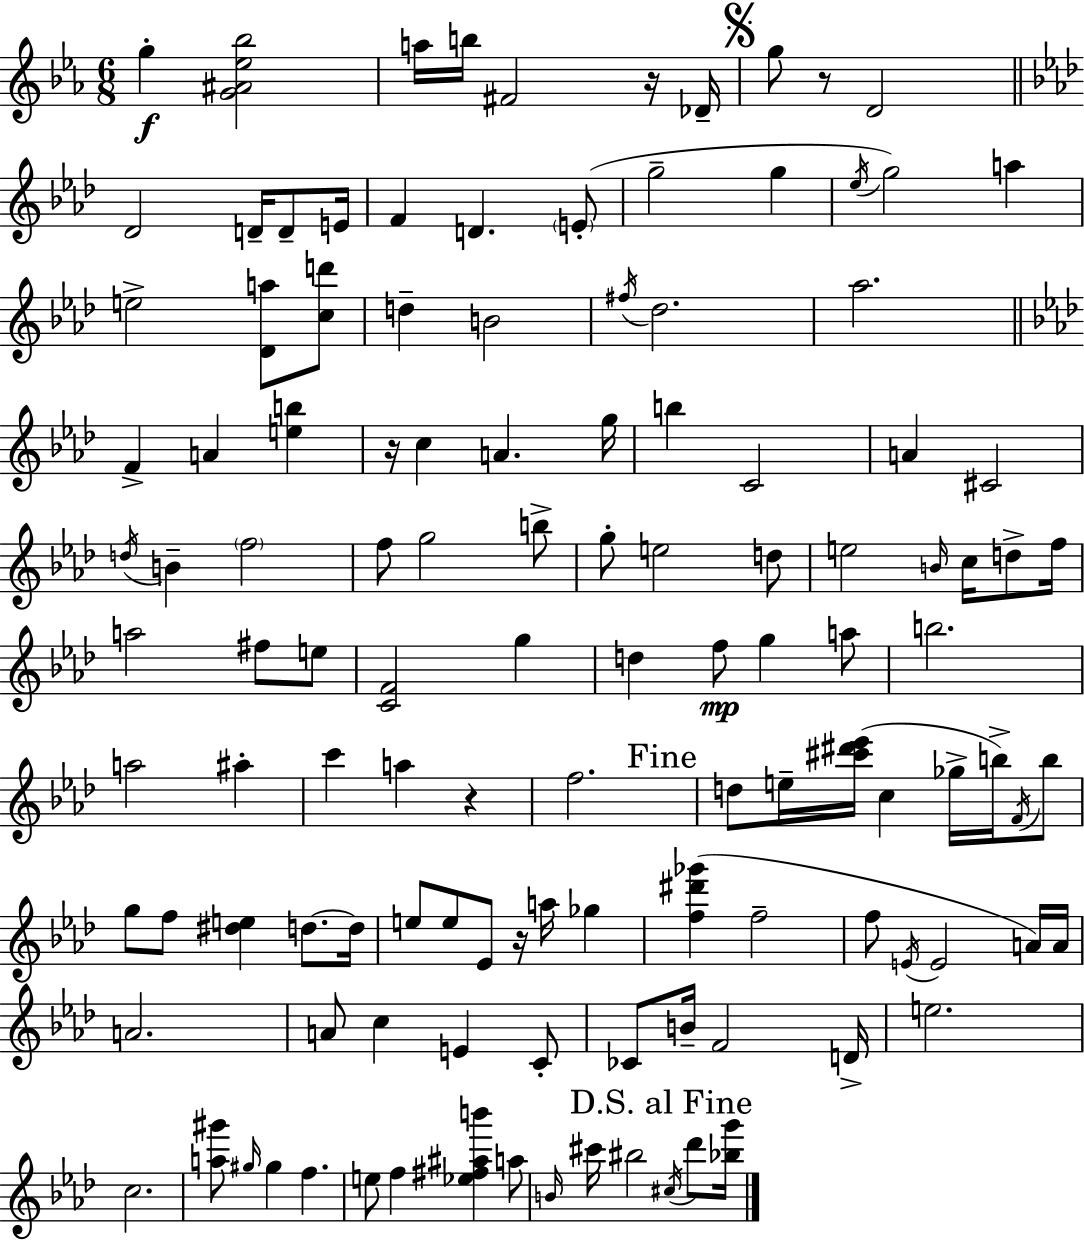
{
  \clef treble
  \numericTimeSignature
  \time 6/8
  \key ees \major
  g''4-.\f <g' ais' ees'' bes''>2 | a''16 b''16 fis'2 r16 des'16-- | \mark \markup { \musicglyph "scripts.segno" } g''8 r8 d'2 | \bar "||" \break \key aes \major des'2 d'16-- d'8-- e'16 | f'4 d'4. \parenthesize e'8-.( | g''2-- g''4 | \acciaccatura { ees''16 }) g''2 a''4 | \break e''2-> <des' a''>8 <c'' d'''>8 | d''4-- b'2 | \acciaccatura { fis''16 } des''2. | aes''2. | \break \bar "||" \break \key aes \major f'4-> a'4 <e'' b''>4 | r16 c''4 a'4. g''16 | b''4 c'2 | a'4 cis'2 | \break \acciaccatura { d''16 } b'4-- \parenthesize f''2 | f''8 g''2 b''8-> | g''8-. e''2 d''8 | e''2 \grace { b'16 } c''16 d''8-> f''16 | \break a''2 fis''8 e''8 | <c' f'>2 g''4 | d''4 f''8\mp g''4 a''8 | b''2. | \break a''2 ais''4-. | c'''4 a''4 r4 | f''2. | \once \override Score.RehearsalMark.break-visibility = #begin-of-line-invisible \once \override Score.RehearsalMark.self-alignment-X = #RIGHT \mark "Fine" d''8 e''16-- <cis''' dis''' ees'''>16( c''4 ges''16-> b''16->) \acciaccatura { f'16 } b''8 | \break g''8 f''8 <dis'' e''>4 d''8.~ d''16 | e''8 e''8 ees'8 r16 a''16 ges''4 | <f'' dis''' ges'''>4( f''2-- | f''8 \acciaccatura { e'16 } e'2 a'16) a'16 | \break a'2. | a'8 c''4 e'4 c'8-. | ces'8 b'16-- f'2 d'16-> | e''2. | \break c''2. | <a'' gis'''>8 \grace { gis''16 } gis''4 f''4. | e''8 f''4 <ees'' fis'' ais'' b'''>4 a''8 | \grace { b'16 } cis'''16 bis''2 \acciaccatura { cis''16 } des'''8 <bes'' g'''>16 | \break \once \override Score.RehearsalMark.break-visibility = #begin-of-line-invisible \once \override Score.RehearsalMark.self-alignment-X = #RIGHT \mark "D.S. al Fine" \bar "|."
}